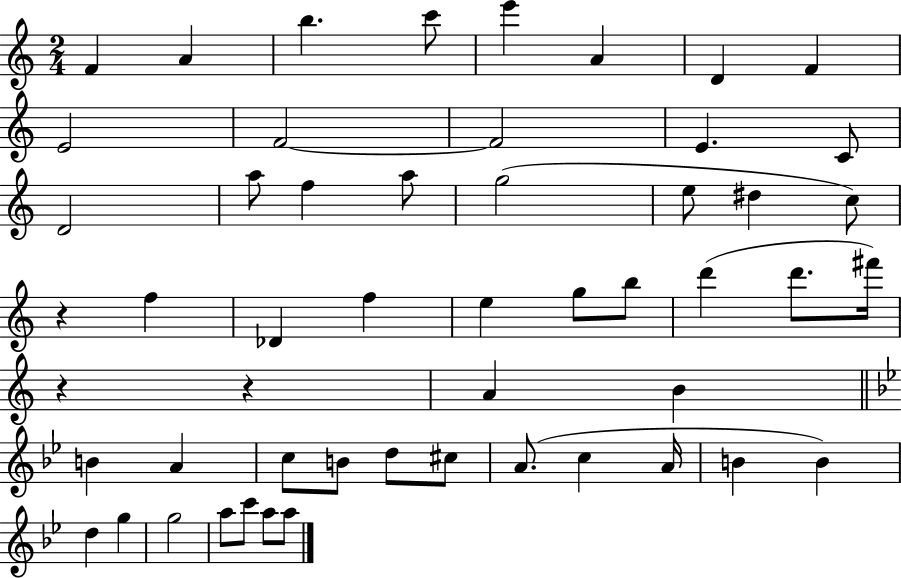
F4/q A4/q B5/q. C6/e E6/q A4/q D4/q F4/q E4/h F4/h F4/h E4/q. C4/e D4/h A5/e F5/q A5/e G5/h E5/e D#5/q C5/e R/q F5/q Db4/q F5/q E5/q G5/e B5/e D6/q D6/e. F#6/s R/q R/q A4/q B4/q B4/q A4/q C5/e B4/e D5/e C#5/e A4/e. C5/q A4/s B4/q B4/q D5/q G5/q G5/h A5/e C6/e A5/e A5/e